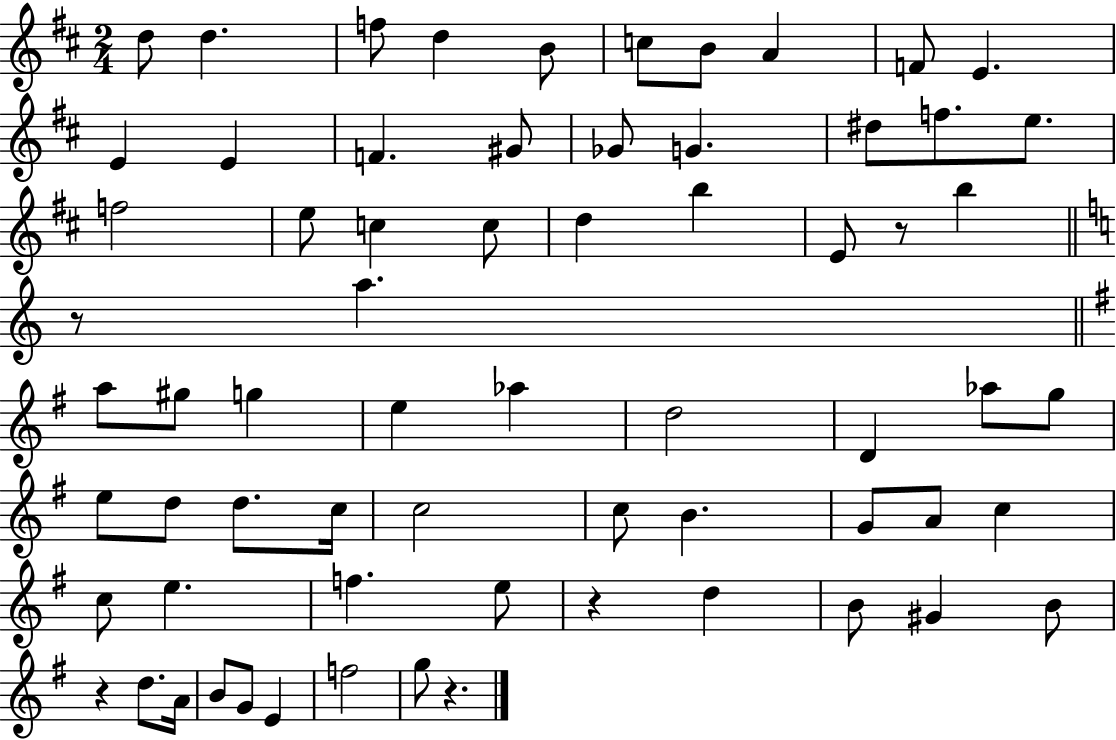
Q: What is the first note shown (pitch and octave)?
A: D5